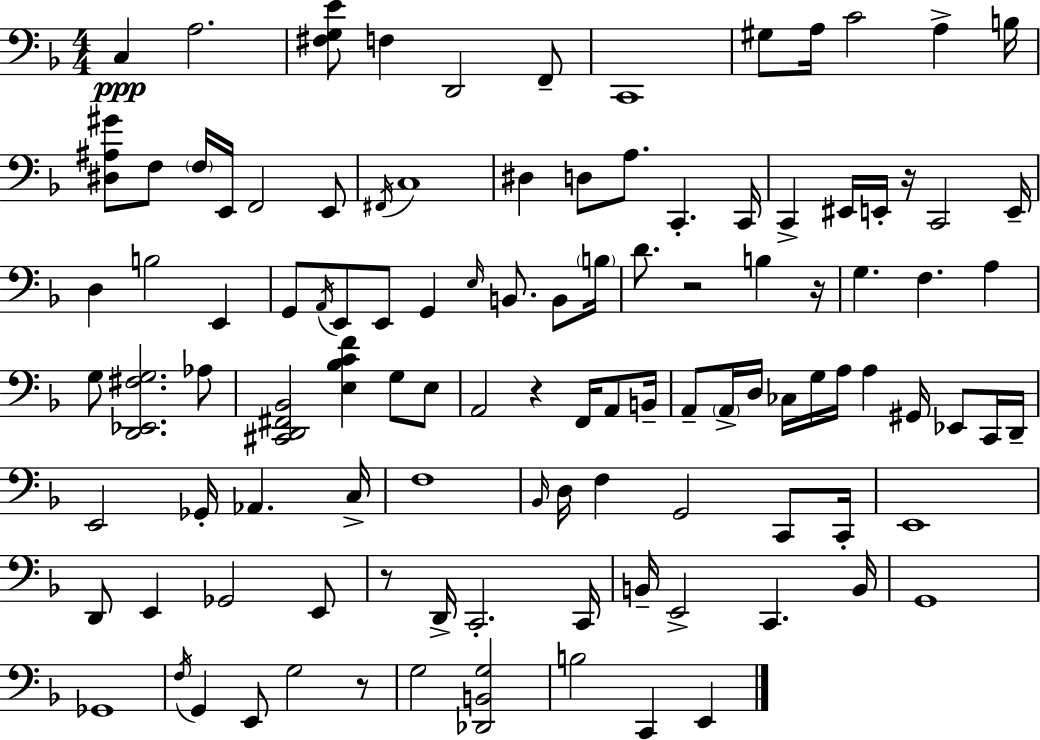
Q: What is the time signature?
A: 4/4